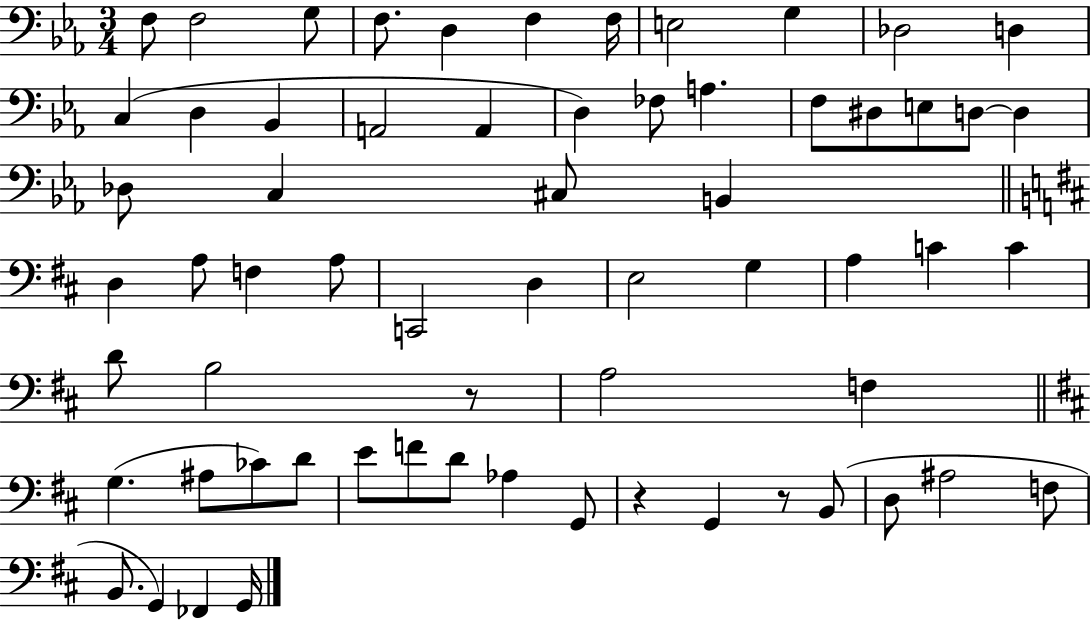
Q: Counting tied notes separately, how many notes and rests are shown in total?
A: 64